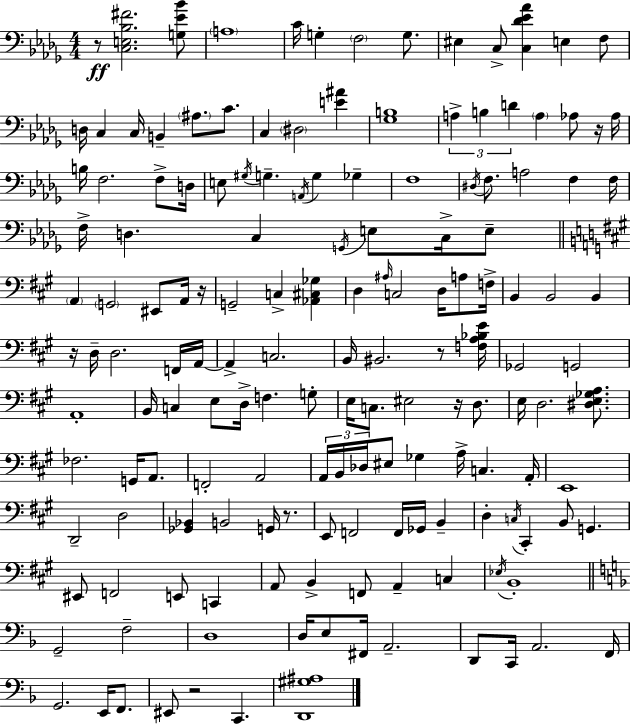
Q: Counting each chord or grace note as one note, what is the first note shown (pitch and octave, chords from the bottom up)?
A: [C3,E3,Bb3,F#4]